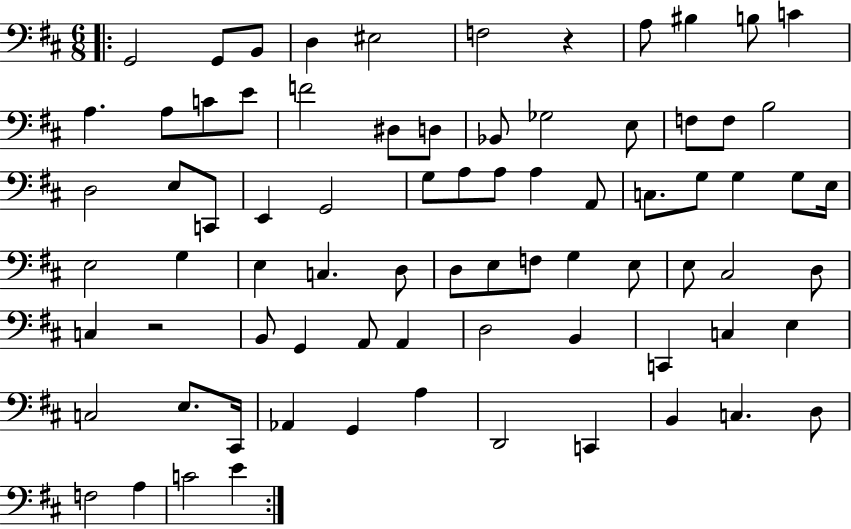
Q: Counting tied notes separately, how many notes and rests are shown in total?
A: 78